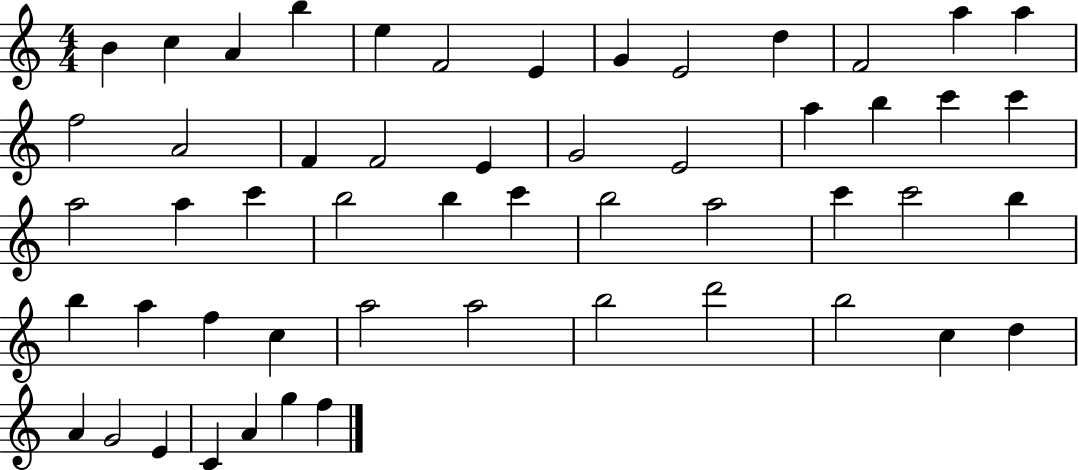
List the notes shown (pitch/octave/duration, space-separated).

B4/q C5/q A4/q B5/q E5/q F4/h E4/q G4/q E4/h D5/q F4/h A5/q A5/q F5/h A4/h F4/q F4/h E4/q G4/h E4/h A5/q B5/q C6/q C6/q A5/h A5/q C6/q B5/h B5/q C6/q B5/h A5/h C6/q C6/h B5/q B5/q A5/q F5/q C5/q A5/h A5/h B5/h D6/h B5/h C5/q D5/q A4/q G4/h E4/q C4/q A4/q G5/q F5/q